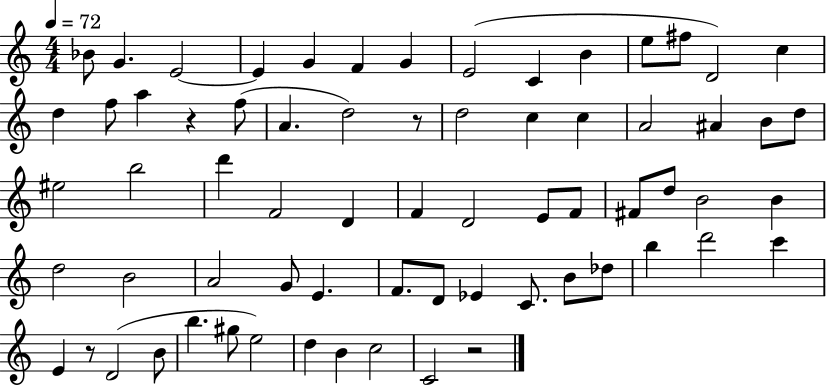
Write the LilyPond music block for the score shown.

{
  \clef treble
  \numericTimeSignature
  \time 4/4
  \key c \major
  \tempo 4 = 72
  bes'8 g'4. e'2~ | e'4 g'4 f'4 g'4 | e'2( c'4 b'4 | e''8 fis''8 d'2) c''4 | \break d''4 f''8 a''4 r4 f''8( | a'4. d''2) r8 | d''2 c''4 c''4 | a'2 ais'4 b'8 d''8 | \break eis''2 b''2 | d'''4 f'2 d'4 | f'4 d'2 e'8 f'8 | fis'8 d''8 b'2 b'4 | \break d''2 b'2 | a'2 g'8 e'4. | f'8. d'8 ees'4 c'8. b'8 des''8 | b''4 d'''2 c'''4 | \break e'4 r8 d'2( b'8 | b''4. gis''8 e''2) | d''4 b'4 c''2 | c'2 r2 | \break \bar "|."
}